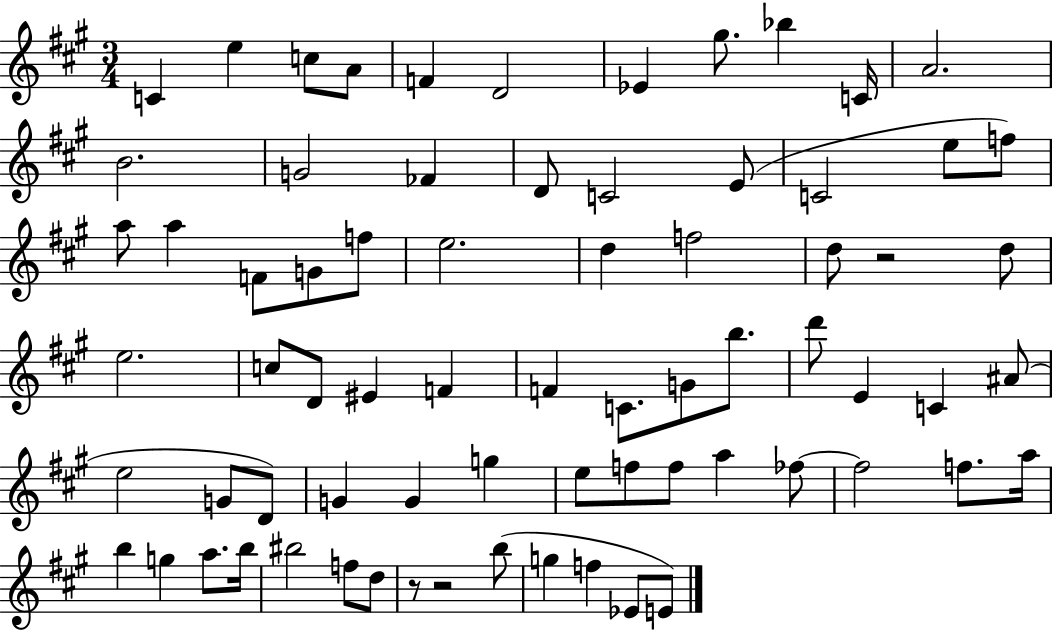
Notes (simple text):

C4/q E5/q C5/e A4/e F4/q D4/h Eb4/q G#5/e. Bb5/q C4/s A4/h. B4/h. G4/h Fb4/q D4/e C4/h E4/e C4/h E5/e F5/e A5/e A5/q F4/e G4/e F5/e E5/h. D5/q F5/h D5/e R/h D5/e E5/h. C5/e D4/e E#4/q F4/q F4/q C4/e. G4/e B5/e. D6/e E4/q C4/q A#4/e E5/h G4/e D4/e G4/q G4/q G5/q E5/e F5/e F5/e A5/q Fb5/e Fb5/h F5/e. A5/s B5/q G5/q A5/e. B5/s B#5/h F5/e D5/e R/e R/h B5/e G5/q F5/q Eb4/e E4/e